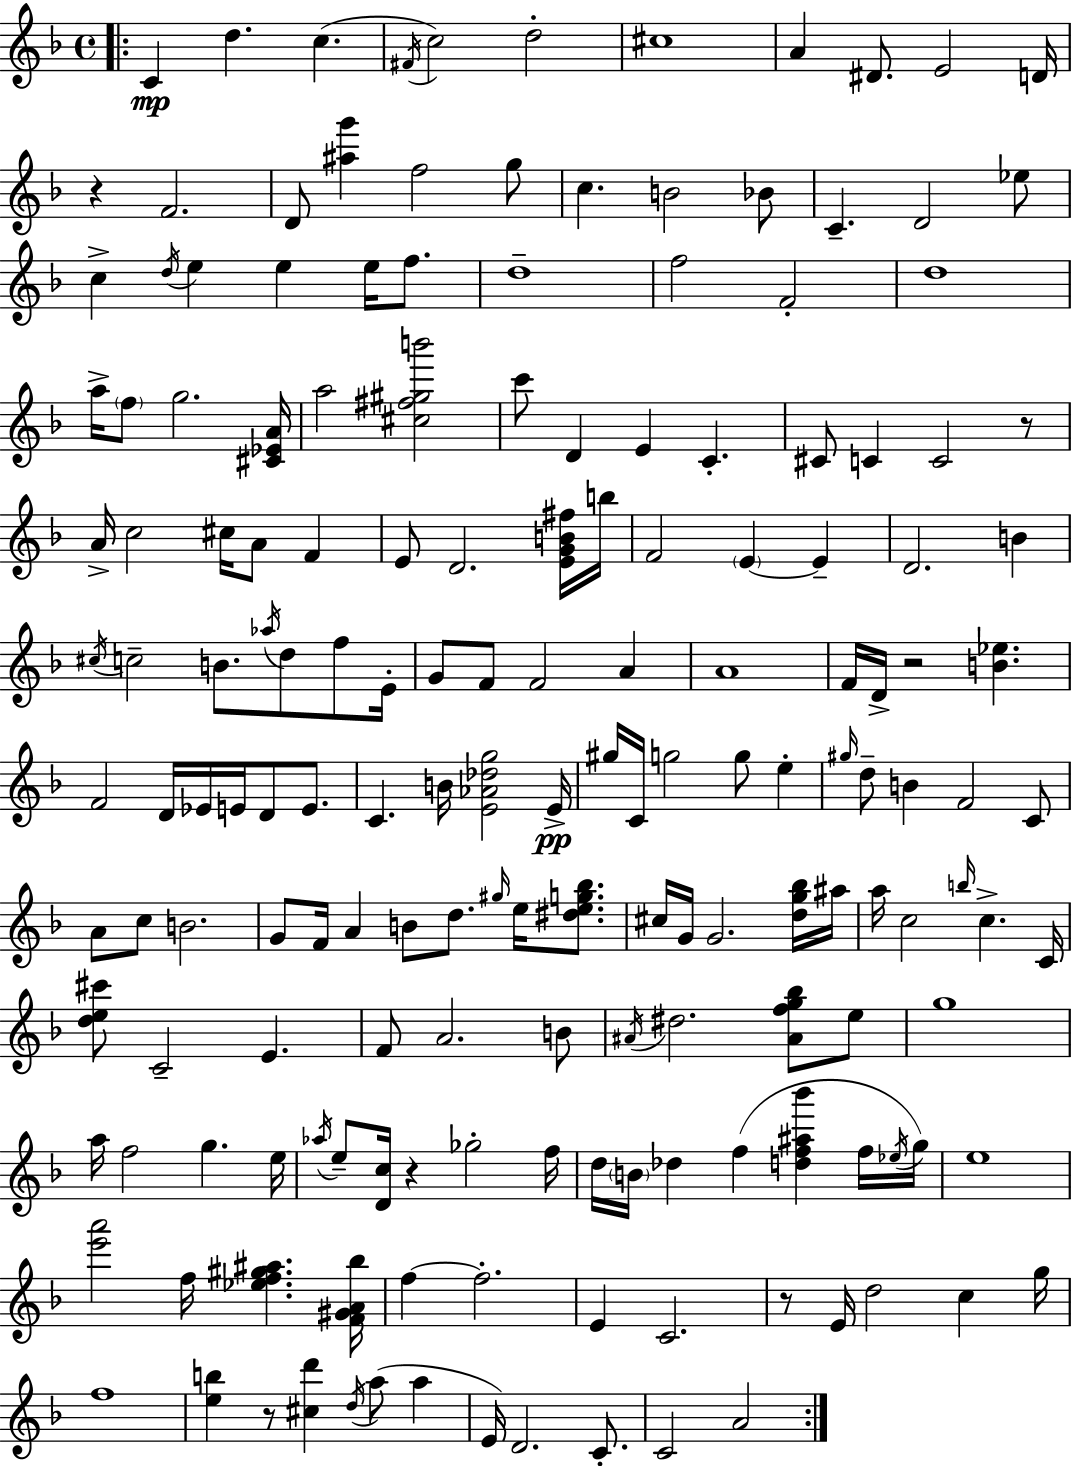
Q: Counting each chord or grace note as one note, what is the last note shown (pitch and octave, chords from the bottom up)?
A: A4